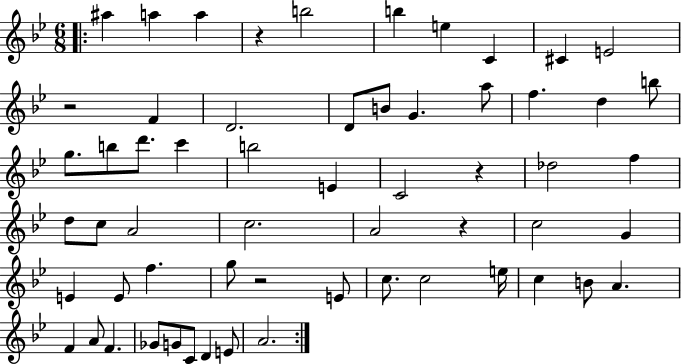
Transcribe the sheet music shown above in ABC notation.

X:1
T:
M:6/8
L:1/8
K:Bb
|: ^a2 =a2 =a2 | z2 =b4 | =b2 =e2 C2 | ^C2 =E4 |
z4 F2 | D6 | D =B G3 a | f3 d2 =b |
g3/2 =b d'3/2 c'2 | =b4 =E2 | C4 z2 | _d4 f2 |
d c A4 | c6 | A4 z2 | c4 G2 |
=E2 =E f3 | g z4 =E | c3/2 c4 =e/2 | c2 =B A3 |
F2 A F3 | _G =G C D2 =E | A6 :|